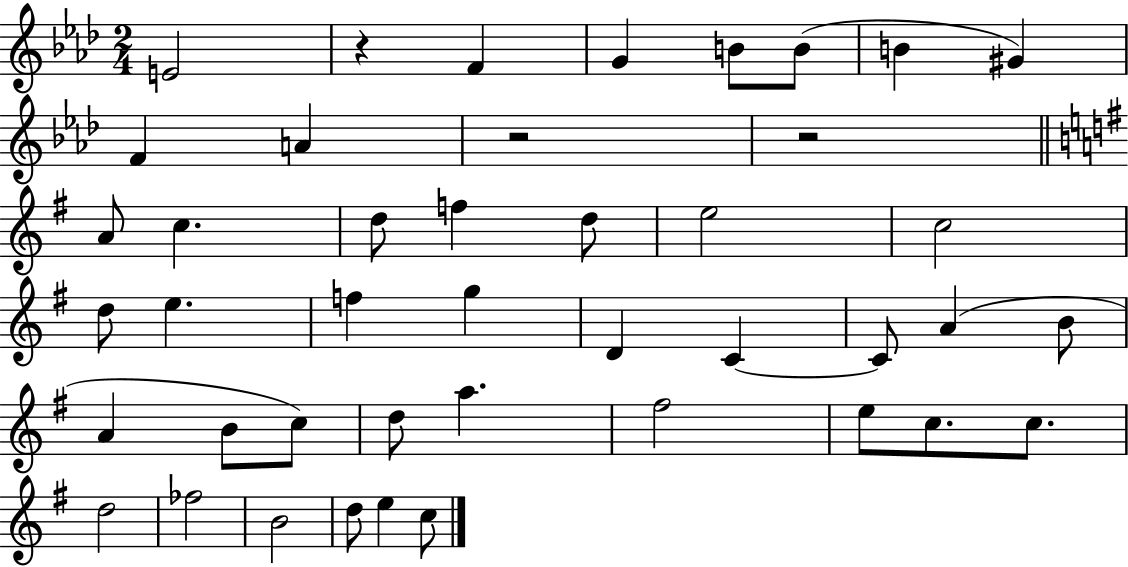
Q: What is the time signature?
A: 2/4